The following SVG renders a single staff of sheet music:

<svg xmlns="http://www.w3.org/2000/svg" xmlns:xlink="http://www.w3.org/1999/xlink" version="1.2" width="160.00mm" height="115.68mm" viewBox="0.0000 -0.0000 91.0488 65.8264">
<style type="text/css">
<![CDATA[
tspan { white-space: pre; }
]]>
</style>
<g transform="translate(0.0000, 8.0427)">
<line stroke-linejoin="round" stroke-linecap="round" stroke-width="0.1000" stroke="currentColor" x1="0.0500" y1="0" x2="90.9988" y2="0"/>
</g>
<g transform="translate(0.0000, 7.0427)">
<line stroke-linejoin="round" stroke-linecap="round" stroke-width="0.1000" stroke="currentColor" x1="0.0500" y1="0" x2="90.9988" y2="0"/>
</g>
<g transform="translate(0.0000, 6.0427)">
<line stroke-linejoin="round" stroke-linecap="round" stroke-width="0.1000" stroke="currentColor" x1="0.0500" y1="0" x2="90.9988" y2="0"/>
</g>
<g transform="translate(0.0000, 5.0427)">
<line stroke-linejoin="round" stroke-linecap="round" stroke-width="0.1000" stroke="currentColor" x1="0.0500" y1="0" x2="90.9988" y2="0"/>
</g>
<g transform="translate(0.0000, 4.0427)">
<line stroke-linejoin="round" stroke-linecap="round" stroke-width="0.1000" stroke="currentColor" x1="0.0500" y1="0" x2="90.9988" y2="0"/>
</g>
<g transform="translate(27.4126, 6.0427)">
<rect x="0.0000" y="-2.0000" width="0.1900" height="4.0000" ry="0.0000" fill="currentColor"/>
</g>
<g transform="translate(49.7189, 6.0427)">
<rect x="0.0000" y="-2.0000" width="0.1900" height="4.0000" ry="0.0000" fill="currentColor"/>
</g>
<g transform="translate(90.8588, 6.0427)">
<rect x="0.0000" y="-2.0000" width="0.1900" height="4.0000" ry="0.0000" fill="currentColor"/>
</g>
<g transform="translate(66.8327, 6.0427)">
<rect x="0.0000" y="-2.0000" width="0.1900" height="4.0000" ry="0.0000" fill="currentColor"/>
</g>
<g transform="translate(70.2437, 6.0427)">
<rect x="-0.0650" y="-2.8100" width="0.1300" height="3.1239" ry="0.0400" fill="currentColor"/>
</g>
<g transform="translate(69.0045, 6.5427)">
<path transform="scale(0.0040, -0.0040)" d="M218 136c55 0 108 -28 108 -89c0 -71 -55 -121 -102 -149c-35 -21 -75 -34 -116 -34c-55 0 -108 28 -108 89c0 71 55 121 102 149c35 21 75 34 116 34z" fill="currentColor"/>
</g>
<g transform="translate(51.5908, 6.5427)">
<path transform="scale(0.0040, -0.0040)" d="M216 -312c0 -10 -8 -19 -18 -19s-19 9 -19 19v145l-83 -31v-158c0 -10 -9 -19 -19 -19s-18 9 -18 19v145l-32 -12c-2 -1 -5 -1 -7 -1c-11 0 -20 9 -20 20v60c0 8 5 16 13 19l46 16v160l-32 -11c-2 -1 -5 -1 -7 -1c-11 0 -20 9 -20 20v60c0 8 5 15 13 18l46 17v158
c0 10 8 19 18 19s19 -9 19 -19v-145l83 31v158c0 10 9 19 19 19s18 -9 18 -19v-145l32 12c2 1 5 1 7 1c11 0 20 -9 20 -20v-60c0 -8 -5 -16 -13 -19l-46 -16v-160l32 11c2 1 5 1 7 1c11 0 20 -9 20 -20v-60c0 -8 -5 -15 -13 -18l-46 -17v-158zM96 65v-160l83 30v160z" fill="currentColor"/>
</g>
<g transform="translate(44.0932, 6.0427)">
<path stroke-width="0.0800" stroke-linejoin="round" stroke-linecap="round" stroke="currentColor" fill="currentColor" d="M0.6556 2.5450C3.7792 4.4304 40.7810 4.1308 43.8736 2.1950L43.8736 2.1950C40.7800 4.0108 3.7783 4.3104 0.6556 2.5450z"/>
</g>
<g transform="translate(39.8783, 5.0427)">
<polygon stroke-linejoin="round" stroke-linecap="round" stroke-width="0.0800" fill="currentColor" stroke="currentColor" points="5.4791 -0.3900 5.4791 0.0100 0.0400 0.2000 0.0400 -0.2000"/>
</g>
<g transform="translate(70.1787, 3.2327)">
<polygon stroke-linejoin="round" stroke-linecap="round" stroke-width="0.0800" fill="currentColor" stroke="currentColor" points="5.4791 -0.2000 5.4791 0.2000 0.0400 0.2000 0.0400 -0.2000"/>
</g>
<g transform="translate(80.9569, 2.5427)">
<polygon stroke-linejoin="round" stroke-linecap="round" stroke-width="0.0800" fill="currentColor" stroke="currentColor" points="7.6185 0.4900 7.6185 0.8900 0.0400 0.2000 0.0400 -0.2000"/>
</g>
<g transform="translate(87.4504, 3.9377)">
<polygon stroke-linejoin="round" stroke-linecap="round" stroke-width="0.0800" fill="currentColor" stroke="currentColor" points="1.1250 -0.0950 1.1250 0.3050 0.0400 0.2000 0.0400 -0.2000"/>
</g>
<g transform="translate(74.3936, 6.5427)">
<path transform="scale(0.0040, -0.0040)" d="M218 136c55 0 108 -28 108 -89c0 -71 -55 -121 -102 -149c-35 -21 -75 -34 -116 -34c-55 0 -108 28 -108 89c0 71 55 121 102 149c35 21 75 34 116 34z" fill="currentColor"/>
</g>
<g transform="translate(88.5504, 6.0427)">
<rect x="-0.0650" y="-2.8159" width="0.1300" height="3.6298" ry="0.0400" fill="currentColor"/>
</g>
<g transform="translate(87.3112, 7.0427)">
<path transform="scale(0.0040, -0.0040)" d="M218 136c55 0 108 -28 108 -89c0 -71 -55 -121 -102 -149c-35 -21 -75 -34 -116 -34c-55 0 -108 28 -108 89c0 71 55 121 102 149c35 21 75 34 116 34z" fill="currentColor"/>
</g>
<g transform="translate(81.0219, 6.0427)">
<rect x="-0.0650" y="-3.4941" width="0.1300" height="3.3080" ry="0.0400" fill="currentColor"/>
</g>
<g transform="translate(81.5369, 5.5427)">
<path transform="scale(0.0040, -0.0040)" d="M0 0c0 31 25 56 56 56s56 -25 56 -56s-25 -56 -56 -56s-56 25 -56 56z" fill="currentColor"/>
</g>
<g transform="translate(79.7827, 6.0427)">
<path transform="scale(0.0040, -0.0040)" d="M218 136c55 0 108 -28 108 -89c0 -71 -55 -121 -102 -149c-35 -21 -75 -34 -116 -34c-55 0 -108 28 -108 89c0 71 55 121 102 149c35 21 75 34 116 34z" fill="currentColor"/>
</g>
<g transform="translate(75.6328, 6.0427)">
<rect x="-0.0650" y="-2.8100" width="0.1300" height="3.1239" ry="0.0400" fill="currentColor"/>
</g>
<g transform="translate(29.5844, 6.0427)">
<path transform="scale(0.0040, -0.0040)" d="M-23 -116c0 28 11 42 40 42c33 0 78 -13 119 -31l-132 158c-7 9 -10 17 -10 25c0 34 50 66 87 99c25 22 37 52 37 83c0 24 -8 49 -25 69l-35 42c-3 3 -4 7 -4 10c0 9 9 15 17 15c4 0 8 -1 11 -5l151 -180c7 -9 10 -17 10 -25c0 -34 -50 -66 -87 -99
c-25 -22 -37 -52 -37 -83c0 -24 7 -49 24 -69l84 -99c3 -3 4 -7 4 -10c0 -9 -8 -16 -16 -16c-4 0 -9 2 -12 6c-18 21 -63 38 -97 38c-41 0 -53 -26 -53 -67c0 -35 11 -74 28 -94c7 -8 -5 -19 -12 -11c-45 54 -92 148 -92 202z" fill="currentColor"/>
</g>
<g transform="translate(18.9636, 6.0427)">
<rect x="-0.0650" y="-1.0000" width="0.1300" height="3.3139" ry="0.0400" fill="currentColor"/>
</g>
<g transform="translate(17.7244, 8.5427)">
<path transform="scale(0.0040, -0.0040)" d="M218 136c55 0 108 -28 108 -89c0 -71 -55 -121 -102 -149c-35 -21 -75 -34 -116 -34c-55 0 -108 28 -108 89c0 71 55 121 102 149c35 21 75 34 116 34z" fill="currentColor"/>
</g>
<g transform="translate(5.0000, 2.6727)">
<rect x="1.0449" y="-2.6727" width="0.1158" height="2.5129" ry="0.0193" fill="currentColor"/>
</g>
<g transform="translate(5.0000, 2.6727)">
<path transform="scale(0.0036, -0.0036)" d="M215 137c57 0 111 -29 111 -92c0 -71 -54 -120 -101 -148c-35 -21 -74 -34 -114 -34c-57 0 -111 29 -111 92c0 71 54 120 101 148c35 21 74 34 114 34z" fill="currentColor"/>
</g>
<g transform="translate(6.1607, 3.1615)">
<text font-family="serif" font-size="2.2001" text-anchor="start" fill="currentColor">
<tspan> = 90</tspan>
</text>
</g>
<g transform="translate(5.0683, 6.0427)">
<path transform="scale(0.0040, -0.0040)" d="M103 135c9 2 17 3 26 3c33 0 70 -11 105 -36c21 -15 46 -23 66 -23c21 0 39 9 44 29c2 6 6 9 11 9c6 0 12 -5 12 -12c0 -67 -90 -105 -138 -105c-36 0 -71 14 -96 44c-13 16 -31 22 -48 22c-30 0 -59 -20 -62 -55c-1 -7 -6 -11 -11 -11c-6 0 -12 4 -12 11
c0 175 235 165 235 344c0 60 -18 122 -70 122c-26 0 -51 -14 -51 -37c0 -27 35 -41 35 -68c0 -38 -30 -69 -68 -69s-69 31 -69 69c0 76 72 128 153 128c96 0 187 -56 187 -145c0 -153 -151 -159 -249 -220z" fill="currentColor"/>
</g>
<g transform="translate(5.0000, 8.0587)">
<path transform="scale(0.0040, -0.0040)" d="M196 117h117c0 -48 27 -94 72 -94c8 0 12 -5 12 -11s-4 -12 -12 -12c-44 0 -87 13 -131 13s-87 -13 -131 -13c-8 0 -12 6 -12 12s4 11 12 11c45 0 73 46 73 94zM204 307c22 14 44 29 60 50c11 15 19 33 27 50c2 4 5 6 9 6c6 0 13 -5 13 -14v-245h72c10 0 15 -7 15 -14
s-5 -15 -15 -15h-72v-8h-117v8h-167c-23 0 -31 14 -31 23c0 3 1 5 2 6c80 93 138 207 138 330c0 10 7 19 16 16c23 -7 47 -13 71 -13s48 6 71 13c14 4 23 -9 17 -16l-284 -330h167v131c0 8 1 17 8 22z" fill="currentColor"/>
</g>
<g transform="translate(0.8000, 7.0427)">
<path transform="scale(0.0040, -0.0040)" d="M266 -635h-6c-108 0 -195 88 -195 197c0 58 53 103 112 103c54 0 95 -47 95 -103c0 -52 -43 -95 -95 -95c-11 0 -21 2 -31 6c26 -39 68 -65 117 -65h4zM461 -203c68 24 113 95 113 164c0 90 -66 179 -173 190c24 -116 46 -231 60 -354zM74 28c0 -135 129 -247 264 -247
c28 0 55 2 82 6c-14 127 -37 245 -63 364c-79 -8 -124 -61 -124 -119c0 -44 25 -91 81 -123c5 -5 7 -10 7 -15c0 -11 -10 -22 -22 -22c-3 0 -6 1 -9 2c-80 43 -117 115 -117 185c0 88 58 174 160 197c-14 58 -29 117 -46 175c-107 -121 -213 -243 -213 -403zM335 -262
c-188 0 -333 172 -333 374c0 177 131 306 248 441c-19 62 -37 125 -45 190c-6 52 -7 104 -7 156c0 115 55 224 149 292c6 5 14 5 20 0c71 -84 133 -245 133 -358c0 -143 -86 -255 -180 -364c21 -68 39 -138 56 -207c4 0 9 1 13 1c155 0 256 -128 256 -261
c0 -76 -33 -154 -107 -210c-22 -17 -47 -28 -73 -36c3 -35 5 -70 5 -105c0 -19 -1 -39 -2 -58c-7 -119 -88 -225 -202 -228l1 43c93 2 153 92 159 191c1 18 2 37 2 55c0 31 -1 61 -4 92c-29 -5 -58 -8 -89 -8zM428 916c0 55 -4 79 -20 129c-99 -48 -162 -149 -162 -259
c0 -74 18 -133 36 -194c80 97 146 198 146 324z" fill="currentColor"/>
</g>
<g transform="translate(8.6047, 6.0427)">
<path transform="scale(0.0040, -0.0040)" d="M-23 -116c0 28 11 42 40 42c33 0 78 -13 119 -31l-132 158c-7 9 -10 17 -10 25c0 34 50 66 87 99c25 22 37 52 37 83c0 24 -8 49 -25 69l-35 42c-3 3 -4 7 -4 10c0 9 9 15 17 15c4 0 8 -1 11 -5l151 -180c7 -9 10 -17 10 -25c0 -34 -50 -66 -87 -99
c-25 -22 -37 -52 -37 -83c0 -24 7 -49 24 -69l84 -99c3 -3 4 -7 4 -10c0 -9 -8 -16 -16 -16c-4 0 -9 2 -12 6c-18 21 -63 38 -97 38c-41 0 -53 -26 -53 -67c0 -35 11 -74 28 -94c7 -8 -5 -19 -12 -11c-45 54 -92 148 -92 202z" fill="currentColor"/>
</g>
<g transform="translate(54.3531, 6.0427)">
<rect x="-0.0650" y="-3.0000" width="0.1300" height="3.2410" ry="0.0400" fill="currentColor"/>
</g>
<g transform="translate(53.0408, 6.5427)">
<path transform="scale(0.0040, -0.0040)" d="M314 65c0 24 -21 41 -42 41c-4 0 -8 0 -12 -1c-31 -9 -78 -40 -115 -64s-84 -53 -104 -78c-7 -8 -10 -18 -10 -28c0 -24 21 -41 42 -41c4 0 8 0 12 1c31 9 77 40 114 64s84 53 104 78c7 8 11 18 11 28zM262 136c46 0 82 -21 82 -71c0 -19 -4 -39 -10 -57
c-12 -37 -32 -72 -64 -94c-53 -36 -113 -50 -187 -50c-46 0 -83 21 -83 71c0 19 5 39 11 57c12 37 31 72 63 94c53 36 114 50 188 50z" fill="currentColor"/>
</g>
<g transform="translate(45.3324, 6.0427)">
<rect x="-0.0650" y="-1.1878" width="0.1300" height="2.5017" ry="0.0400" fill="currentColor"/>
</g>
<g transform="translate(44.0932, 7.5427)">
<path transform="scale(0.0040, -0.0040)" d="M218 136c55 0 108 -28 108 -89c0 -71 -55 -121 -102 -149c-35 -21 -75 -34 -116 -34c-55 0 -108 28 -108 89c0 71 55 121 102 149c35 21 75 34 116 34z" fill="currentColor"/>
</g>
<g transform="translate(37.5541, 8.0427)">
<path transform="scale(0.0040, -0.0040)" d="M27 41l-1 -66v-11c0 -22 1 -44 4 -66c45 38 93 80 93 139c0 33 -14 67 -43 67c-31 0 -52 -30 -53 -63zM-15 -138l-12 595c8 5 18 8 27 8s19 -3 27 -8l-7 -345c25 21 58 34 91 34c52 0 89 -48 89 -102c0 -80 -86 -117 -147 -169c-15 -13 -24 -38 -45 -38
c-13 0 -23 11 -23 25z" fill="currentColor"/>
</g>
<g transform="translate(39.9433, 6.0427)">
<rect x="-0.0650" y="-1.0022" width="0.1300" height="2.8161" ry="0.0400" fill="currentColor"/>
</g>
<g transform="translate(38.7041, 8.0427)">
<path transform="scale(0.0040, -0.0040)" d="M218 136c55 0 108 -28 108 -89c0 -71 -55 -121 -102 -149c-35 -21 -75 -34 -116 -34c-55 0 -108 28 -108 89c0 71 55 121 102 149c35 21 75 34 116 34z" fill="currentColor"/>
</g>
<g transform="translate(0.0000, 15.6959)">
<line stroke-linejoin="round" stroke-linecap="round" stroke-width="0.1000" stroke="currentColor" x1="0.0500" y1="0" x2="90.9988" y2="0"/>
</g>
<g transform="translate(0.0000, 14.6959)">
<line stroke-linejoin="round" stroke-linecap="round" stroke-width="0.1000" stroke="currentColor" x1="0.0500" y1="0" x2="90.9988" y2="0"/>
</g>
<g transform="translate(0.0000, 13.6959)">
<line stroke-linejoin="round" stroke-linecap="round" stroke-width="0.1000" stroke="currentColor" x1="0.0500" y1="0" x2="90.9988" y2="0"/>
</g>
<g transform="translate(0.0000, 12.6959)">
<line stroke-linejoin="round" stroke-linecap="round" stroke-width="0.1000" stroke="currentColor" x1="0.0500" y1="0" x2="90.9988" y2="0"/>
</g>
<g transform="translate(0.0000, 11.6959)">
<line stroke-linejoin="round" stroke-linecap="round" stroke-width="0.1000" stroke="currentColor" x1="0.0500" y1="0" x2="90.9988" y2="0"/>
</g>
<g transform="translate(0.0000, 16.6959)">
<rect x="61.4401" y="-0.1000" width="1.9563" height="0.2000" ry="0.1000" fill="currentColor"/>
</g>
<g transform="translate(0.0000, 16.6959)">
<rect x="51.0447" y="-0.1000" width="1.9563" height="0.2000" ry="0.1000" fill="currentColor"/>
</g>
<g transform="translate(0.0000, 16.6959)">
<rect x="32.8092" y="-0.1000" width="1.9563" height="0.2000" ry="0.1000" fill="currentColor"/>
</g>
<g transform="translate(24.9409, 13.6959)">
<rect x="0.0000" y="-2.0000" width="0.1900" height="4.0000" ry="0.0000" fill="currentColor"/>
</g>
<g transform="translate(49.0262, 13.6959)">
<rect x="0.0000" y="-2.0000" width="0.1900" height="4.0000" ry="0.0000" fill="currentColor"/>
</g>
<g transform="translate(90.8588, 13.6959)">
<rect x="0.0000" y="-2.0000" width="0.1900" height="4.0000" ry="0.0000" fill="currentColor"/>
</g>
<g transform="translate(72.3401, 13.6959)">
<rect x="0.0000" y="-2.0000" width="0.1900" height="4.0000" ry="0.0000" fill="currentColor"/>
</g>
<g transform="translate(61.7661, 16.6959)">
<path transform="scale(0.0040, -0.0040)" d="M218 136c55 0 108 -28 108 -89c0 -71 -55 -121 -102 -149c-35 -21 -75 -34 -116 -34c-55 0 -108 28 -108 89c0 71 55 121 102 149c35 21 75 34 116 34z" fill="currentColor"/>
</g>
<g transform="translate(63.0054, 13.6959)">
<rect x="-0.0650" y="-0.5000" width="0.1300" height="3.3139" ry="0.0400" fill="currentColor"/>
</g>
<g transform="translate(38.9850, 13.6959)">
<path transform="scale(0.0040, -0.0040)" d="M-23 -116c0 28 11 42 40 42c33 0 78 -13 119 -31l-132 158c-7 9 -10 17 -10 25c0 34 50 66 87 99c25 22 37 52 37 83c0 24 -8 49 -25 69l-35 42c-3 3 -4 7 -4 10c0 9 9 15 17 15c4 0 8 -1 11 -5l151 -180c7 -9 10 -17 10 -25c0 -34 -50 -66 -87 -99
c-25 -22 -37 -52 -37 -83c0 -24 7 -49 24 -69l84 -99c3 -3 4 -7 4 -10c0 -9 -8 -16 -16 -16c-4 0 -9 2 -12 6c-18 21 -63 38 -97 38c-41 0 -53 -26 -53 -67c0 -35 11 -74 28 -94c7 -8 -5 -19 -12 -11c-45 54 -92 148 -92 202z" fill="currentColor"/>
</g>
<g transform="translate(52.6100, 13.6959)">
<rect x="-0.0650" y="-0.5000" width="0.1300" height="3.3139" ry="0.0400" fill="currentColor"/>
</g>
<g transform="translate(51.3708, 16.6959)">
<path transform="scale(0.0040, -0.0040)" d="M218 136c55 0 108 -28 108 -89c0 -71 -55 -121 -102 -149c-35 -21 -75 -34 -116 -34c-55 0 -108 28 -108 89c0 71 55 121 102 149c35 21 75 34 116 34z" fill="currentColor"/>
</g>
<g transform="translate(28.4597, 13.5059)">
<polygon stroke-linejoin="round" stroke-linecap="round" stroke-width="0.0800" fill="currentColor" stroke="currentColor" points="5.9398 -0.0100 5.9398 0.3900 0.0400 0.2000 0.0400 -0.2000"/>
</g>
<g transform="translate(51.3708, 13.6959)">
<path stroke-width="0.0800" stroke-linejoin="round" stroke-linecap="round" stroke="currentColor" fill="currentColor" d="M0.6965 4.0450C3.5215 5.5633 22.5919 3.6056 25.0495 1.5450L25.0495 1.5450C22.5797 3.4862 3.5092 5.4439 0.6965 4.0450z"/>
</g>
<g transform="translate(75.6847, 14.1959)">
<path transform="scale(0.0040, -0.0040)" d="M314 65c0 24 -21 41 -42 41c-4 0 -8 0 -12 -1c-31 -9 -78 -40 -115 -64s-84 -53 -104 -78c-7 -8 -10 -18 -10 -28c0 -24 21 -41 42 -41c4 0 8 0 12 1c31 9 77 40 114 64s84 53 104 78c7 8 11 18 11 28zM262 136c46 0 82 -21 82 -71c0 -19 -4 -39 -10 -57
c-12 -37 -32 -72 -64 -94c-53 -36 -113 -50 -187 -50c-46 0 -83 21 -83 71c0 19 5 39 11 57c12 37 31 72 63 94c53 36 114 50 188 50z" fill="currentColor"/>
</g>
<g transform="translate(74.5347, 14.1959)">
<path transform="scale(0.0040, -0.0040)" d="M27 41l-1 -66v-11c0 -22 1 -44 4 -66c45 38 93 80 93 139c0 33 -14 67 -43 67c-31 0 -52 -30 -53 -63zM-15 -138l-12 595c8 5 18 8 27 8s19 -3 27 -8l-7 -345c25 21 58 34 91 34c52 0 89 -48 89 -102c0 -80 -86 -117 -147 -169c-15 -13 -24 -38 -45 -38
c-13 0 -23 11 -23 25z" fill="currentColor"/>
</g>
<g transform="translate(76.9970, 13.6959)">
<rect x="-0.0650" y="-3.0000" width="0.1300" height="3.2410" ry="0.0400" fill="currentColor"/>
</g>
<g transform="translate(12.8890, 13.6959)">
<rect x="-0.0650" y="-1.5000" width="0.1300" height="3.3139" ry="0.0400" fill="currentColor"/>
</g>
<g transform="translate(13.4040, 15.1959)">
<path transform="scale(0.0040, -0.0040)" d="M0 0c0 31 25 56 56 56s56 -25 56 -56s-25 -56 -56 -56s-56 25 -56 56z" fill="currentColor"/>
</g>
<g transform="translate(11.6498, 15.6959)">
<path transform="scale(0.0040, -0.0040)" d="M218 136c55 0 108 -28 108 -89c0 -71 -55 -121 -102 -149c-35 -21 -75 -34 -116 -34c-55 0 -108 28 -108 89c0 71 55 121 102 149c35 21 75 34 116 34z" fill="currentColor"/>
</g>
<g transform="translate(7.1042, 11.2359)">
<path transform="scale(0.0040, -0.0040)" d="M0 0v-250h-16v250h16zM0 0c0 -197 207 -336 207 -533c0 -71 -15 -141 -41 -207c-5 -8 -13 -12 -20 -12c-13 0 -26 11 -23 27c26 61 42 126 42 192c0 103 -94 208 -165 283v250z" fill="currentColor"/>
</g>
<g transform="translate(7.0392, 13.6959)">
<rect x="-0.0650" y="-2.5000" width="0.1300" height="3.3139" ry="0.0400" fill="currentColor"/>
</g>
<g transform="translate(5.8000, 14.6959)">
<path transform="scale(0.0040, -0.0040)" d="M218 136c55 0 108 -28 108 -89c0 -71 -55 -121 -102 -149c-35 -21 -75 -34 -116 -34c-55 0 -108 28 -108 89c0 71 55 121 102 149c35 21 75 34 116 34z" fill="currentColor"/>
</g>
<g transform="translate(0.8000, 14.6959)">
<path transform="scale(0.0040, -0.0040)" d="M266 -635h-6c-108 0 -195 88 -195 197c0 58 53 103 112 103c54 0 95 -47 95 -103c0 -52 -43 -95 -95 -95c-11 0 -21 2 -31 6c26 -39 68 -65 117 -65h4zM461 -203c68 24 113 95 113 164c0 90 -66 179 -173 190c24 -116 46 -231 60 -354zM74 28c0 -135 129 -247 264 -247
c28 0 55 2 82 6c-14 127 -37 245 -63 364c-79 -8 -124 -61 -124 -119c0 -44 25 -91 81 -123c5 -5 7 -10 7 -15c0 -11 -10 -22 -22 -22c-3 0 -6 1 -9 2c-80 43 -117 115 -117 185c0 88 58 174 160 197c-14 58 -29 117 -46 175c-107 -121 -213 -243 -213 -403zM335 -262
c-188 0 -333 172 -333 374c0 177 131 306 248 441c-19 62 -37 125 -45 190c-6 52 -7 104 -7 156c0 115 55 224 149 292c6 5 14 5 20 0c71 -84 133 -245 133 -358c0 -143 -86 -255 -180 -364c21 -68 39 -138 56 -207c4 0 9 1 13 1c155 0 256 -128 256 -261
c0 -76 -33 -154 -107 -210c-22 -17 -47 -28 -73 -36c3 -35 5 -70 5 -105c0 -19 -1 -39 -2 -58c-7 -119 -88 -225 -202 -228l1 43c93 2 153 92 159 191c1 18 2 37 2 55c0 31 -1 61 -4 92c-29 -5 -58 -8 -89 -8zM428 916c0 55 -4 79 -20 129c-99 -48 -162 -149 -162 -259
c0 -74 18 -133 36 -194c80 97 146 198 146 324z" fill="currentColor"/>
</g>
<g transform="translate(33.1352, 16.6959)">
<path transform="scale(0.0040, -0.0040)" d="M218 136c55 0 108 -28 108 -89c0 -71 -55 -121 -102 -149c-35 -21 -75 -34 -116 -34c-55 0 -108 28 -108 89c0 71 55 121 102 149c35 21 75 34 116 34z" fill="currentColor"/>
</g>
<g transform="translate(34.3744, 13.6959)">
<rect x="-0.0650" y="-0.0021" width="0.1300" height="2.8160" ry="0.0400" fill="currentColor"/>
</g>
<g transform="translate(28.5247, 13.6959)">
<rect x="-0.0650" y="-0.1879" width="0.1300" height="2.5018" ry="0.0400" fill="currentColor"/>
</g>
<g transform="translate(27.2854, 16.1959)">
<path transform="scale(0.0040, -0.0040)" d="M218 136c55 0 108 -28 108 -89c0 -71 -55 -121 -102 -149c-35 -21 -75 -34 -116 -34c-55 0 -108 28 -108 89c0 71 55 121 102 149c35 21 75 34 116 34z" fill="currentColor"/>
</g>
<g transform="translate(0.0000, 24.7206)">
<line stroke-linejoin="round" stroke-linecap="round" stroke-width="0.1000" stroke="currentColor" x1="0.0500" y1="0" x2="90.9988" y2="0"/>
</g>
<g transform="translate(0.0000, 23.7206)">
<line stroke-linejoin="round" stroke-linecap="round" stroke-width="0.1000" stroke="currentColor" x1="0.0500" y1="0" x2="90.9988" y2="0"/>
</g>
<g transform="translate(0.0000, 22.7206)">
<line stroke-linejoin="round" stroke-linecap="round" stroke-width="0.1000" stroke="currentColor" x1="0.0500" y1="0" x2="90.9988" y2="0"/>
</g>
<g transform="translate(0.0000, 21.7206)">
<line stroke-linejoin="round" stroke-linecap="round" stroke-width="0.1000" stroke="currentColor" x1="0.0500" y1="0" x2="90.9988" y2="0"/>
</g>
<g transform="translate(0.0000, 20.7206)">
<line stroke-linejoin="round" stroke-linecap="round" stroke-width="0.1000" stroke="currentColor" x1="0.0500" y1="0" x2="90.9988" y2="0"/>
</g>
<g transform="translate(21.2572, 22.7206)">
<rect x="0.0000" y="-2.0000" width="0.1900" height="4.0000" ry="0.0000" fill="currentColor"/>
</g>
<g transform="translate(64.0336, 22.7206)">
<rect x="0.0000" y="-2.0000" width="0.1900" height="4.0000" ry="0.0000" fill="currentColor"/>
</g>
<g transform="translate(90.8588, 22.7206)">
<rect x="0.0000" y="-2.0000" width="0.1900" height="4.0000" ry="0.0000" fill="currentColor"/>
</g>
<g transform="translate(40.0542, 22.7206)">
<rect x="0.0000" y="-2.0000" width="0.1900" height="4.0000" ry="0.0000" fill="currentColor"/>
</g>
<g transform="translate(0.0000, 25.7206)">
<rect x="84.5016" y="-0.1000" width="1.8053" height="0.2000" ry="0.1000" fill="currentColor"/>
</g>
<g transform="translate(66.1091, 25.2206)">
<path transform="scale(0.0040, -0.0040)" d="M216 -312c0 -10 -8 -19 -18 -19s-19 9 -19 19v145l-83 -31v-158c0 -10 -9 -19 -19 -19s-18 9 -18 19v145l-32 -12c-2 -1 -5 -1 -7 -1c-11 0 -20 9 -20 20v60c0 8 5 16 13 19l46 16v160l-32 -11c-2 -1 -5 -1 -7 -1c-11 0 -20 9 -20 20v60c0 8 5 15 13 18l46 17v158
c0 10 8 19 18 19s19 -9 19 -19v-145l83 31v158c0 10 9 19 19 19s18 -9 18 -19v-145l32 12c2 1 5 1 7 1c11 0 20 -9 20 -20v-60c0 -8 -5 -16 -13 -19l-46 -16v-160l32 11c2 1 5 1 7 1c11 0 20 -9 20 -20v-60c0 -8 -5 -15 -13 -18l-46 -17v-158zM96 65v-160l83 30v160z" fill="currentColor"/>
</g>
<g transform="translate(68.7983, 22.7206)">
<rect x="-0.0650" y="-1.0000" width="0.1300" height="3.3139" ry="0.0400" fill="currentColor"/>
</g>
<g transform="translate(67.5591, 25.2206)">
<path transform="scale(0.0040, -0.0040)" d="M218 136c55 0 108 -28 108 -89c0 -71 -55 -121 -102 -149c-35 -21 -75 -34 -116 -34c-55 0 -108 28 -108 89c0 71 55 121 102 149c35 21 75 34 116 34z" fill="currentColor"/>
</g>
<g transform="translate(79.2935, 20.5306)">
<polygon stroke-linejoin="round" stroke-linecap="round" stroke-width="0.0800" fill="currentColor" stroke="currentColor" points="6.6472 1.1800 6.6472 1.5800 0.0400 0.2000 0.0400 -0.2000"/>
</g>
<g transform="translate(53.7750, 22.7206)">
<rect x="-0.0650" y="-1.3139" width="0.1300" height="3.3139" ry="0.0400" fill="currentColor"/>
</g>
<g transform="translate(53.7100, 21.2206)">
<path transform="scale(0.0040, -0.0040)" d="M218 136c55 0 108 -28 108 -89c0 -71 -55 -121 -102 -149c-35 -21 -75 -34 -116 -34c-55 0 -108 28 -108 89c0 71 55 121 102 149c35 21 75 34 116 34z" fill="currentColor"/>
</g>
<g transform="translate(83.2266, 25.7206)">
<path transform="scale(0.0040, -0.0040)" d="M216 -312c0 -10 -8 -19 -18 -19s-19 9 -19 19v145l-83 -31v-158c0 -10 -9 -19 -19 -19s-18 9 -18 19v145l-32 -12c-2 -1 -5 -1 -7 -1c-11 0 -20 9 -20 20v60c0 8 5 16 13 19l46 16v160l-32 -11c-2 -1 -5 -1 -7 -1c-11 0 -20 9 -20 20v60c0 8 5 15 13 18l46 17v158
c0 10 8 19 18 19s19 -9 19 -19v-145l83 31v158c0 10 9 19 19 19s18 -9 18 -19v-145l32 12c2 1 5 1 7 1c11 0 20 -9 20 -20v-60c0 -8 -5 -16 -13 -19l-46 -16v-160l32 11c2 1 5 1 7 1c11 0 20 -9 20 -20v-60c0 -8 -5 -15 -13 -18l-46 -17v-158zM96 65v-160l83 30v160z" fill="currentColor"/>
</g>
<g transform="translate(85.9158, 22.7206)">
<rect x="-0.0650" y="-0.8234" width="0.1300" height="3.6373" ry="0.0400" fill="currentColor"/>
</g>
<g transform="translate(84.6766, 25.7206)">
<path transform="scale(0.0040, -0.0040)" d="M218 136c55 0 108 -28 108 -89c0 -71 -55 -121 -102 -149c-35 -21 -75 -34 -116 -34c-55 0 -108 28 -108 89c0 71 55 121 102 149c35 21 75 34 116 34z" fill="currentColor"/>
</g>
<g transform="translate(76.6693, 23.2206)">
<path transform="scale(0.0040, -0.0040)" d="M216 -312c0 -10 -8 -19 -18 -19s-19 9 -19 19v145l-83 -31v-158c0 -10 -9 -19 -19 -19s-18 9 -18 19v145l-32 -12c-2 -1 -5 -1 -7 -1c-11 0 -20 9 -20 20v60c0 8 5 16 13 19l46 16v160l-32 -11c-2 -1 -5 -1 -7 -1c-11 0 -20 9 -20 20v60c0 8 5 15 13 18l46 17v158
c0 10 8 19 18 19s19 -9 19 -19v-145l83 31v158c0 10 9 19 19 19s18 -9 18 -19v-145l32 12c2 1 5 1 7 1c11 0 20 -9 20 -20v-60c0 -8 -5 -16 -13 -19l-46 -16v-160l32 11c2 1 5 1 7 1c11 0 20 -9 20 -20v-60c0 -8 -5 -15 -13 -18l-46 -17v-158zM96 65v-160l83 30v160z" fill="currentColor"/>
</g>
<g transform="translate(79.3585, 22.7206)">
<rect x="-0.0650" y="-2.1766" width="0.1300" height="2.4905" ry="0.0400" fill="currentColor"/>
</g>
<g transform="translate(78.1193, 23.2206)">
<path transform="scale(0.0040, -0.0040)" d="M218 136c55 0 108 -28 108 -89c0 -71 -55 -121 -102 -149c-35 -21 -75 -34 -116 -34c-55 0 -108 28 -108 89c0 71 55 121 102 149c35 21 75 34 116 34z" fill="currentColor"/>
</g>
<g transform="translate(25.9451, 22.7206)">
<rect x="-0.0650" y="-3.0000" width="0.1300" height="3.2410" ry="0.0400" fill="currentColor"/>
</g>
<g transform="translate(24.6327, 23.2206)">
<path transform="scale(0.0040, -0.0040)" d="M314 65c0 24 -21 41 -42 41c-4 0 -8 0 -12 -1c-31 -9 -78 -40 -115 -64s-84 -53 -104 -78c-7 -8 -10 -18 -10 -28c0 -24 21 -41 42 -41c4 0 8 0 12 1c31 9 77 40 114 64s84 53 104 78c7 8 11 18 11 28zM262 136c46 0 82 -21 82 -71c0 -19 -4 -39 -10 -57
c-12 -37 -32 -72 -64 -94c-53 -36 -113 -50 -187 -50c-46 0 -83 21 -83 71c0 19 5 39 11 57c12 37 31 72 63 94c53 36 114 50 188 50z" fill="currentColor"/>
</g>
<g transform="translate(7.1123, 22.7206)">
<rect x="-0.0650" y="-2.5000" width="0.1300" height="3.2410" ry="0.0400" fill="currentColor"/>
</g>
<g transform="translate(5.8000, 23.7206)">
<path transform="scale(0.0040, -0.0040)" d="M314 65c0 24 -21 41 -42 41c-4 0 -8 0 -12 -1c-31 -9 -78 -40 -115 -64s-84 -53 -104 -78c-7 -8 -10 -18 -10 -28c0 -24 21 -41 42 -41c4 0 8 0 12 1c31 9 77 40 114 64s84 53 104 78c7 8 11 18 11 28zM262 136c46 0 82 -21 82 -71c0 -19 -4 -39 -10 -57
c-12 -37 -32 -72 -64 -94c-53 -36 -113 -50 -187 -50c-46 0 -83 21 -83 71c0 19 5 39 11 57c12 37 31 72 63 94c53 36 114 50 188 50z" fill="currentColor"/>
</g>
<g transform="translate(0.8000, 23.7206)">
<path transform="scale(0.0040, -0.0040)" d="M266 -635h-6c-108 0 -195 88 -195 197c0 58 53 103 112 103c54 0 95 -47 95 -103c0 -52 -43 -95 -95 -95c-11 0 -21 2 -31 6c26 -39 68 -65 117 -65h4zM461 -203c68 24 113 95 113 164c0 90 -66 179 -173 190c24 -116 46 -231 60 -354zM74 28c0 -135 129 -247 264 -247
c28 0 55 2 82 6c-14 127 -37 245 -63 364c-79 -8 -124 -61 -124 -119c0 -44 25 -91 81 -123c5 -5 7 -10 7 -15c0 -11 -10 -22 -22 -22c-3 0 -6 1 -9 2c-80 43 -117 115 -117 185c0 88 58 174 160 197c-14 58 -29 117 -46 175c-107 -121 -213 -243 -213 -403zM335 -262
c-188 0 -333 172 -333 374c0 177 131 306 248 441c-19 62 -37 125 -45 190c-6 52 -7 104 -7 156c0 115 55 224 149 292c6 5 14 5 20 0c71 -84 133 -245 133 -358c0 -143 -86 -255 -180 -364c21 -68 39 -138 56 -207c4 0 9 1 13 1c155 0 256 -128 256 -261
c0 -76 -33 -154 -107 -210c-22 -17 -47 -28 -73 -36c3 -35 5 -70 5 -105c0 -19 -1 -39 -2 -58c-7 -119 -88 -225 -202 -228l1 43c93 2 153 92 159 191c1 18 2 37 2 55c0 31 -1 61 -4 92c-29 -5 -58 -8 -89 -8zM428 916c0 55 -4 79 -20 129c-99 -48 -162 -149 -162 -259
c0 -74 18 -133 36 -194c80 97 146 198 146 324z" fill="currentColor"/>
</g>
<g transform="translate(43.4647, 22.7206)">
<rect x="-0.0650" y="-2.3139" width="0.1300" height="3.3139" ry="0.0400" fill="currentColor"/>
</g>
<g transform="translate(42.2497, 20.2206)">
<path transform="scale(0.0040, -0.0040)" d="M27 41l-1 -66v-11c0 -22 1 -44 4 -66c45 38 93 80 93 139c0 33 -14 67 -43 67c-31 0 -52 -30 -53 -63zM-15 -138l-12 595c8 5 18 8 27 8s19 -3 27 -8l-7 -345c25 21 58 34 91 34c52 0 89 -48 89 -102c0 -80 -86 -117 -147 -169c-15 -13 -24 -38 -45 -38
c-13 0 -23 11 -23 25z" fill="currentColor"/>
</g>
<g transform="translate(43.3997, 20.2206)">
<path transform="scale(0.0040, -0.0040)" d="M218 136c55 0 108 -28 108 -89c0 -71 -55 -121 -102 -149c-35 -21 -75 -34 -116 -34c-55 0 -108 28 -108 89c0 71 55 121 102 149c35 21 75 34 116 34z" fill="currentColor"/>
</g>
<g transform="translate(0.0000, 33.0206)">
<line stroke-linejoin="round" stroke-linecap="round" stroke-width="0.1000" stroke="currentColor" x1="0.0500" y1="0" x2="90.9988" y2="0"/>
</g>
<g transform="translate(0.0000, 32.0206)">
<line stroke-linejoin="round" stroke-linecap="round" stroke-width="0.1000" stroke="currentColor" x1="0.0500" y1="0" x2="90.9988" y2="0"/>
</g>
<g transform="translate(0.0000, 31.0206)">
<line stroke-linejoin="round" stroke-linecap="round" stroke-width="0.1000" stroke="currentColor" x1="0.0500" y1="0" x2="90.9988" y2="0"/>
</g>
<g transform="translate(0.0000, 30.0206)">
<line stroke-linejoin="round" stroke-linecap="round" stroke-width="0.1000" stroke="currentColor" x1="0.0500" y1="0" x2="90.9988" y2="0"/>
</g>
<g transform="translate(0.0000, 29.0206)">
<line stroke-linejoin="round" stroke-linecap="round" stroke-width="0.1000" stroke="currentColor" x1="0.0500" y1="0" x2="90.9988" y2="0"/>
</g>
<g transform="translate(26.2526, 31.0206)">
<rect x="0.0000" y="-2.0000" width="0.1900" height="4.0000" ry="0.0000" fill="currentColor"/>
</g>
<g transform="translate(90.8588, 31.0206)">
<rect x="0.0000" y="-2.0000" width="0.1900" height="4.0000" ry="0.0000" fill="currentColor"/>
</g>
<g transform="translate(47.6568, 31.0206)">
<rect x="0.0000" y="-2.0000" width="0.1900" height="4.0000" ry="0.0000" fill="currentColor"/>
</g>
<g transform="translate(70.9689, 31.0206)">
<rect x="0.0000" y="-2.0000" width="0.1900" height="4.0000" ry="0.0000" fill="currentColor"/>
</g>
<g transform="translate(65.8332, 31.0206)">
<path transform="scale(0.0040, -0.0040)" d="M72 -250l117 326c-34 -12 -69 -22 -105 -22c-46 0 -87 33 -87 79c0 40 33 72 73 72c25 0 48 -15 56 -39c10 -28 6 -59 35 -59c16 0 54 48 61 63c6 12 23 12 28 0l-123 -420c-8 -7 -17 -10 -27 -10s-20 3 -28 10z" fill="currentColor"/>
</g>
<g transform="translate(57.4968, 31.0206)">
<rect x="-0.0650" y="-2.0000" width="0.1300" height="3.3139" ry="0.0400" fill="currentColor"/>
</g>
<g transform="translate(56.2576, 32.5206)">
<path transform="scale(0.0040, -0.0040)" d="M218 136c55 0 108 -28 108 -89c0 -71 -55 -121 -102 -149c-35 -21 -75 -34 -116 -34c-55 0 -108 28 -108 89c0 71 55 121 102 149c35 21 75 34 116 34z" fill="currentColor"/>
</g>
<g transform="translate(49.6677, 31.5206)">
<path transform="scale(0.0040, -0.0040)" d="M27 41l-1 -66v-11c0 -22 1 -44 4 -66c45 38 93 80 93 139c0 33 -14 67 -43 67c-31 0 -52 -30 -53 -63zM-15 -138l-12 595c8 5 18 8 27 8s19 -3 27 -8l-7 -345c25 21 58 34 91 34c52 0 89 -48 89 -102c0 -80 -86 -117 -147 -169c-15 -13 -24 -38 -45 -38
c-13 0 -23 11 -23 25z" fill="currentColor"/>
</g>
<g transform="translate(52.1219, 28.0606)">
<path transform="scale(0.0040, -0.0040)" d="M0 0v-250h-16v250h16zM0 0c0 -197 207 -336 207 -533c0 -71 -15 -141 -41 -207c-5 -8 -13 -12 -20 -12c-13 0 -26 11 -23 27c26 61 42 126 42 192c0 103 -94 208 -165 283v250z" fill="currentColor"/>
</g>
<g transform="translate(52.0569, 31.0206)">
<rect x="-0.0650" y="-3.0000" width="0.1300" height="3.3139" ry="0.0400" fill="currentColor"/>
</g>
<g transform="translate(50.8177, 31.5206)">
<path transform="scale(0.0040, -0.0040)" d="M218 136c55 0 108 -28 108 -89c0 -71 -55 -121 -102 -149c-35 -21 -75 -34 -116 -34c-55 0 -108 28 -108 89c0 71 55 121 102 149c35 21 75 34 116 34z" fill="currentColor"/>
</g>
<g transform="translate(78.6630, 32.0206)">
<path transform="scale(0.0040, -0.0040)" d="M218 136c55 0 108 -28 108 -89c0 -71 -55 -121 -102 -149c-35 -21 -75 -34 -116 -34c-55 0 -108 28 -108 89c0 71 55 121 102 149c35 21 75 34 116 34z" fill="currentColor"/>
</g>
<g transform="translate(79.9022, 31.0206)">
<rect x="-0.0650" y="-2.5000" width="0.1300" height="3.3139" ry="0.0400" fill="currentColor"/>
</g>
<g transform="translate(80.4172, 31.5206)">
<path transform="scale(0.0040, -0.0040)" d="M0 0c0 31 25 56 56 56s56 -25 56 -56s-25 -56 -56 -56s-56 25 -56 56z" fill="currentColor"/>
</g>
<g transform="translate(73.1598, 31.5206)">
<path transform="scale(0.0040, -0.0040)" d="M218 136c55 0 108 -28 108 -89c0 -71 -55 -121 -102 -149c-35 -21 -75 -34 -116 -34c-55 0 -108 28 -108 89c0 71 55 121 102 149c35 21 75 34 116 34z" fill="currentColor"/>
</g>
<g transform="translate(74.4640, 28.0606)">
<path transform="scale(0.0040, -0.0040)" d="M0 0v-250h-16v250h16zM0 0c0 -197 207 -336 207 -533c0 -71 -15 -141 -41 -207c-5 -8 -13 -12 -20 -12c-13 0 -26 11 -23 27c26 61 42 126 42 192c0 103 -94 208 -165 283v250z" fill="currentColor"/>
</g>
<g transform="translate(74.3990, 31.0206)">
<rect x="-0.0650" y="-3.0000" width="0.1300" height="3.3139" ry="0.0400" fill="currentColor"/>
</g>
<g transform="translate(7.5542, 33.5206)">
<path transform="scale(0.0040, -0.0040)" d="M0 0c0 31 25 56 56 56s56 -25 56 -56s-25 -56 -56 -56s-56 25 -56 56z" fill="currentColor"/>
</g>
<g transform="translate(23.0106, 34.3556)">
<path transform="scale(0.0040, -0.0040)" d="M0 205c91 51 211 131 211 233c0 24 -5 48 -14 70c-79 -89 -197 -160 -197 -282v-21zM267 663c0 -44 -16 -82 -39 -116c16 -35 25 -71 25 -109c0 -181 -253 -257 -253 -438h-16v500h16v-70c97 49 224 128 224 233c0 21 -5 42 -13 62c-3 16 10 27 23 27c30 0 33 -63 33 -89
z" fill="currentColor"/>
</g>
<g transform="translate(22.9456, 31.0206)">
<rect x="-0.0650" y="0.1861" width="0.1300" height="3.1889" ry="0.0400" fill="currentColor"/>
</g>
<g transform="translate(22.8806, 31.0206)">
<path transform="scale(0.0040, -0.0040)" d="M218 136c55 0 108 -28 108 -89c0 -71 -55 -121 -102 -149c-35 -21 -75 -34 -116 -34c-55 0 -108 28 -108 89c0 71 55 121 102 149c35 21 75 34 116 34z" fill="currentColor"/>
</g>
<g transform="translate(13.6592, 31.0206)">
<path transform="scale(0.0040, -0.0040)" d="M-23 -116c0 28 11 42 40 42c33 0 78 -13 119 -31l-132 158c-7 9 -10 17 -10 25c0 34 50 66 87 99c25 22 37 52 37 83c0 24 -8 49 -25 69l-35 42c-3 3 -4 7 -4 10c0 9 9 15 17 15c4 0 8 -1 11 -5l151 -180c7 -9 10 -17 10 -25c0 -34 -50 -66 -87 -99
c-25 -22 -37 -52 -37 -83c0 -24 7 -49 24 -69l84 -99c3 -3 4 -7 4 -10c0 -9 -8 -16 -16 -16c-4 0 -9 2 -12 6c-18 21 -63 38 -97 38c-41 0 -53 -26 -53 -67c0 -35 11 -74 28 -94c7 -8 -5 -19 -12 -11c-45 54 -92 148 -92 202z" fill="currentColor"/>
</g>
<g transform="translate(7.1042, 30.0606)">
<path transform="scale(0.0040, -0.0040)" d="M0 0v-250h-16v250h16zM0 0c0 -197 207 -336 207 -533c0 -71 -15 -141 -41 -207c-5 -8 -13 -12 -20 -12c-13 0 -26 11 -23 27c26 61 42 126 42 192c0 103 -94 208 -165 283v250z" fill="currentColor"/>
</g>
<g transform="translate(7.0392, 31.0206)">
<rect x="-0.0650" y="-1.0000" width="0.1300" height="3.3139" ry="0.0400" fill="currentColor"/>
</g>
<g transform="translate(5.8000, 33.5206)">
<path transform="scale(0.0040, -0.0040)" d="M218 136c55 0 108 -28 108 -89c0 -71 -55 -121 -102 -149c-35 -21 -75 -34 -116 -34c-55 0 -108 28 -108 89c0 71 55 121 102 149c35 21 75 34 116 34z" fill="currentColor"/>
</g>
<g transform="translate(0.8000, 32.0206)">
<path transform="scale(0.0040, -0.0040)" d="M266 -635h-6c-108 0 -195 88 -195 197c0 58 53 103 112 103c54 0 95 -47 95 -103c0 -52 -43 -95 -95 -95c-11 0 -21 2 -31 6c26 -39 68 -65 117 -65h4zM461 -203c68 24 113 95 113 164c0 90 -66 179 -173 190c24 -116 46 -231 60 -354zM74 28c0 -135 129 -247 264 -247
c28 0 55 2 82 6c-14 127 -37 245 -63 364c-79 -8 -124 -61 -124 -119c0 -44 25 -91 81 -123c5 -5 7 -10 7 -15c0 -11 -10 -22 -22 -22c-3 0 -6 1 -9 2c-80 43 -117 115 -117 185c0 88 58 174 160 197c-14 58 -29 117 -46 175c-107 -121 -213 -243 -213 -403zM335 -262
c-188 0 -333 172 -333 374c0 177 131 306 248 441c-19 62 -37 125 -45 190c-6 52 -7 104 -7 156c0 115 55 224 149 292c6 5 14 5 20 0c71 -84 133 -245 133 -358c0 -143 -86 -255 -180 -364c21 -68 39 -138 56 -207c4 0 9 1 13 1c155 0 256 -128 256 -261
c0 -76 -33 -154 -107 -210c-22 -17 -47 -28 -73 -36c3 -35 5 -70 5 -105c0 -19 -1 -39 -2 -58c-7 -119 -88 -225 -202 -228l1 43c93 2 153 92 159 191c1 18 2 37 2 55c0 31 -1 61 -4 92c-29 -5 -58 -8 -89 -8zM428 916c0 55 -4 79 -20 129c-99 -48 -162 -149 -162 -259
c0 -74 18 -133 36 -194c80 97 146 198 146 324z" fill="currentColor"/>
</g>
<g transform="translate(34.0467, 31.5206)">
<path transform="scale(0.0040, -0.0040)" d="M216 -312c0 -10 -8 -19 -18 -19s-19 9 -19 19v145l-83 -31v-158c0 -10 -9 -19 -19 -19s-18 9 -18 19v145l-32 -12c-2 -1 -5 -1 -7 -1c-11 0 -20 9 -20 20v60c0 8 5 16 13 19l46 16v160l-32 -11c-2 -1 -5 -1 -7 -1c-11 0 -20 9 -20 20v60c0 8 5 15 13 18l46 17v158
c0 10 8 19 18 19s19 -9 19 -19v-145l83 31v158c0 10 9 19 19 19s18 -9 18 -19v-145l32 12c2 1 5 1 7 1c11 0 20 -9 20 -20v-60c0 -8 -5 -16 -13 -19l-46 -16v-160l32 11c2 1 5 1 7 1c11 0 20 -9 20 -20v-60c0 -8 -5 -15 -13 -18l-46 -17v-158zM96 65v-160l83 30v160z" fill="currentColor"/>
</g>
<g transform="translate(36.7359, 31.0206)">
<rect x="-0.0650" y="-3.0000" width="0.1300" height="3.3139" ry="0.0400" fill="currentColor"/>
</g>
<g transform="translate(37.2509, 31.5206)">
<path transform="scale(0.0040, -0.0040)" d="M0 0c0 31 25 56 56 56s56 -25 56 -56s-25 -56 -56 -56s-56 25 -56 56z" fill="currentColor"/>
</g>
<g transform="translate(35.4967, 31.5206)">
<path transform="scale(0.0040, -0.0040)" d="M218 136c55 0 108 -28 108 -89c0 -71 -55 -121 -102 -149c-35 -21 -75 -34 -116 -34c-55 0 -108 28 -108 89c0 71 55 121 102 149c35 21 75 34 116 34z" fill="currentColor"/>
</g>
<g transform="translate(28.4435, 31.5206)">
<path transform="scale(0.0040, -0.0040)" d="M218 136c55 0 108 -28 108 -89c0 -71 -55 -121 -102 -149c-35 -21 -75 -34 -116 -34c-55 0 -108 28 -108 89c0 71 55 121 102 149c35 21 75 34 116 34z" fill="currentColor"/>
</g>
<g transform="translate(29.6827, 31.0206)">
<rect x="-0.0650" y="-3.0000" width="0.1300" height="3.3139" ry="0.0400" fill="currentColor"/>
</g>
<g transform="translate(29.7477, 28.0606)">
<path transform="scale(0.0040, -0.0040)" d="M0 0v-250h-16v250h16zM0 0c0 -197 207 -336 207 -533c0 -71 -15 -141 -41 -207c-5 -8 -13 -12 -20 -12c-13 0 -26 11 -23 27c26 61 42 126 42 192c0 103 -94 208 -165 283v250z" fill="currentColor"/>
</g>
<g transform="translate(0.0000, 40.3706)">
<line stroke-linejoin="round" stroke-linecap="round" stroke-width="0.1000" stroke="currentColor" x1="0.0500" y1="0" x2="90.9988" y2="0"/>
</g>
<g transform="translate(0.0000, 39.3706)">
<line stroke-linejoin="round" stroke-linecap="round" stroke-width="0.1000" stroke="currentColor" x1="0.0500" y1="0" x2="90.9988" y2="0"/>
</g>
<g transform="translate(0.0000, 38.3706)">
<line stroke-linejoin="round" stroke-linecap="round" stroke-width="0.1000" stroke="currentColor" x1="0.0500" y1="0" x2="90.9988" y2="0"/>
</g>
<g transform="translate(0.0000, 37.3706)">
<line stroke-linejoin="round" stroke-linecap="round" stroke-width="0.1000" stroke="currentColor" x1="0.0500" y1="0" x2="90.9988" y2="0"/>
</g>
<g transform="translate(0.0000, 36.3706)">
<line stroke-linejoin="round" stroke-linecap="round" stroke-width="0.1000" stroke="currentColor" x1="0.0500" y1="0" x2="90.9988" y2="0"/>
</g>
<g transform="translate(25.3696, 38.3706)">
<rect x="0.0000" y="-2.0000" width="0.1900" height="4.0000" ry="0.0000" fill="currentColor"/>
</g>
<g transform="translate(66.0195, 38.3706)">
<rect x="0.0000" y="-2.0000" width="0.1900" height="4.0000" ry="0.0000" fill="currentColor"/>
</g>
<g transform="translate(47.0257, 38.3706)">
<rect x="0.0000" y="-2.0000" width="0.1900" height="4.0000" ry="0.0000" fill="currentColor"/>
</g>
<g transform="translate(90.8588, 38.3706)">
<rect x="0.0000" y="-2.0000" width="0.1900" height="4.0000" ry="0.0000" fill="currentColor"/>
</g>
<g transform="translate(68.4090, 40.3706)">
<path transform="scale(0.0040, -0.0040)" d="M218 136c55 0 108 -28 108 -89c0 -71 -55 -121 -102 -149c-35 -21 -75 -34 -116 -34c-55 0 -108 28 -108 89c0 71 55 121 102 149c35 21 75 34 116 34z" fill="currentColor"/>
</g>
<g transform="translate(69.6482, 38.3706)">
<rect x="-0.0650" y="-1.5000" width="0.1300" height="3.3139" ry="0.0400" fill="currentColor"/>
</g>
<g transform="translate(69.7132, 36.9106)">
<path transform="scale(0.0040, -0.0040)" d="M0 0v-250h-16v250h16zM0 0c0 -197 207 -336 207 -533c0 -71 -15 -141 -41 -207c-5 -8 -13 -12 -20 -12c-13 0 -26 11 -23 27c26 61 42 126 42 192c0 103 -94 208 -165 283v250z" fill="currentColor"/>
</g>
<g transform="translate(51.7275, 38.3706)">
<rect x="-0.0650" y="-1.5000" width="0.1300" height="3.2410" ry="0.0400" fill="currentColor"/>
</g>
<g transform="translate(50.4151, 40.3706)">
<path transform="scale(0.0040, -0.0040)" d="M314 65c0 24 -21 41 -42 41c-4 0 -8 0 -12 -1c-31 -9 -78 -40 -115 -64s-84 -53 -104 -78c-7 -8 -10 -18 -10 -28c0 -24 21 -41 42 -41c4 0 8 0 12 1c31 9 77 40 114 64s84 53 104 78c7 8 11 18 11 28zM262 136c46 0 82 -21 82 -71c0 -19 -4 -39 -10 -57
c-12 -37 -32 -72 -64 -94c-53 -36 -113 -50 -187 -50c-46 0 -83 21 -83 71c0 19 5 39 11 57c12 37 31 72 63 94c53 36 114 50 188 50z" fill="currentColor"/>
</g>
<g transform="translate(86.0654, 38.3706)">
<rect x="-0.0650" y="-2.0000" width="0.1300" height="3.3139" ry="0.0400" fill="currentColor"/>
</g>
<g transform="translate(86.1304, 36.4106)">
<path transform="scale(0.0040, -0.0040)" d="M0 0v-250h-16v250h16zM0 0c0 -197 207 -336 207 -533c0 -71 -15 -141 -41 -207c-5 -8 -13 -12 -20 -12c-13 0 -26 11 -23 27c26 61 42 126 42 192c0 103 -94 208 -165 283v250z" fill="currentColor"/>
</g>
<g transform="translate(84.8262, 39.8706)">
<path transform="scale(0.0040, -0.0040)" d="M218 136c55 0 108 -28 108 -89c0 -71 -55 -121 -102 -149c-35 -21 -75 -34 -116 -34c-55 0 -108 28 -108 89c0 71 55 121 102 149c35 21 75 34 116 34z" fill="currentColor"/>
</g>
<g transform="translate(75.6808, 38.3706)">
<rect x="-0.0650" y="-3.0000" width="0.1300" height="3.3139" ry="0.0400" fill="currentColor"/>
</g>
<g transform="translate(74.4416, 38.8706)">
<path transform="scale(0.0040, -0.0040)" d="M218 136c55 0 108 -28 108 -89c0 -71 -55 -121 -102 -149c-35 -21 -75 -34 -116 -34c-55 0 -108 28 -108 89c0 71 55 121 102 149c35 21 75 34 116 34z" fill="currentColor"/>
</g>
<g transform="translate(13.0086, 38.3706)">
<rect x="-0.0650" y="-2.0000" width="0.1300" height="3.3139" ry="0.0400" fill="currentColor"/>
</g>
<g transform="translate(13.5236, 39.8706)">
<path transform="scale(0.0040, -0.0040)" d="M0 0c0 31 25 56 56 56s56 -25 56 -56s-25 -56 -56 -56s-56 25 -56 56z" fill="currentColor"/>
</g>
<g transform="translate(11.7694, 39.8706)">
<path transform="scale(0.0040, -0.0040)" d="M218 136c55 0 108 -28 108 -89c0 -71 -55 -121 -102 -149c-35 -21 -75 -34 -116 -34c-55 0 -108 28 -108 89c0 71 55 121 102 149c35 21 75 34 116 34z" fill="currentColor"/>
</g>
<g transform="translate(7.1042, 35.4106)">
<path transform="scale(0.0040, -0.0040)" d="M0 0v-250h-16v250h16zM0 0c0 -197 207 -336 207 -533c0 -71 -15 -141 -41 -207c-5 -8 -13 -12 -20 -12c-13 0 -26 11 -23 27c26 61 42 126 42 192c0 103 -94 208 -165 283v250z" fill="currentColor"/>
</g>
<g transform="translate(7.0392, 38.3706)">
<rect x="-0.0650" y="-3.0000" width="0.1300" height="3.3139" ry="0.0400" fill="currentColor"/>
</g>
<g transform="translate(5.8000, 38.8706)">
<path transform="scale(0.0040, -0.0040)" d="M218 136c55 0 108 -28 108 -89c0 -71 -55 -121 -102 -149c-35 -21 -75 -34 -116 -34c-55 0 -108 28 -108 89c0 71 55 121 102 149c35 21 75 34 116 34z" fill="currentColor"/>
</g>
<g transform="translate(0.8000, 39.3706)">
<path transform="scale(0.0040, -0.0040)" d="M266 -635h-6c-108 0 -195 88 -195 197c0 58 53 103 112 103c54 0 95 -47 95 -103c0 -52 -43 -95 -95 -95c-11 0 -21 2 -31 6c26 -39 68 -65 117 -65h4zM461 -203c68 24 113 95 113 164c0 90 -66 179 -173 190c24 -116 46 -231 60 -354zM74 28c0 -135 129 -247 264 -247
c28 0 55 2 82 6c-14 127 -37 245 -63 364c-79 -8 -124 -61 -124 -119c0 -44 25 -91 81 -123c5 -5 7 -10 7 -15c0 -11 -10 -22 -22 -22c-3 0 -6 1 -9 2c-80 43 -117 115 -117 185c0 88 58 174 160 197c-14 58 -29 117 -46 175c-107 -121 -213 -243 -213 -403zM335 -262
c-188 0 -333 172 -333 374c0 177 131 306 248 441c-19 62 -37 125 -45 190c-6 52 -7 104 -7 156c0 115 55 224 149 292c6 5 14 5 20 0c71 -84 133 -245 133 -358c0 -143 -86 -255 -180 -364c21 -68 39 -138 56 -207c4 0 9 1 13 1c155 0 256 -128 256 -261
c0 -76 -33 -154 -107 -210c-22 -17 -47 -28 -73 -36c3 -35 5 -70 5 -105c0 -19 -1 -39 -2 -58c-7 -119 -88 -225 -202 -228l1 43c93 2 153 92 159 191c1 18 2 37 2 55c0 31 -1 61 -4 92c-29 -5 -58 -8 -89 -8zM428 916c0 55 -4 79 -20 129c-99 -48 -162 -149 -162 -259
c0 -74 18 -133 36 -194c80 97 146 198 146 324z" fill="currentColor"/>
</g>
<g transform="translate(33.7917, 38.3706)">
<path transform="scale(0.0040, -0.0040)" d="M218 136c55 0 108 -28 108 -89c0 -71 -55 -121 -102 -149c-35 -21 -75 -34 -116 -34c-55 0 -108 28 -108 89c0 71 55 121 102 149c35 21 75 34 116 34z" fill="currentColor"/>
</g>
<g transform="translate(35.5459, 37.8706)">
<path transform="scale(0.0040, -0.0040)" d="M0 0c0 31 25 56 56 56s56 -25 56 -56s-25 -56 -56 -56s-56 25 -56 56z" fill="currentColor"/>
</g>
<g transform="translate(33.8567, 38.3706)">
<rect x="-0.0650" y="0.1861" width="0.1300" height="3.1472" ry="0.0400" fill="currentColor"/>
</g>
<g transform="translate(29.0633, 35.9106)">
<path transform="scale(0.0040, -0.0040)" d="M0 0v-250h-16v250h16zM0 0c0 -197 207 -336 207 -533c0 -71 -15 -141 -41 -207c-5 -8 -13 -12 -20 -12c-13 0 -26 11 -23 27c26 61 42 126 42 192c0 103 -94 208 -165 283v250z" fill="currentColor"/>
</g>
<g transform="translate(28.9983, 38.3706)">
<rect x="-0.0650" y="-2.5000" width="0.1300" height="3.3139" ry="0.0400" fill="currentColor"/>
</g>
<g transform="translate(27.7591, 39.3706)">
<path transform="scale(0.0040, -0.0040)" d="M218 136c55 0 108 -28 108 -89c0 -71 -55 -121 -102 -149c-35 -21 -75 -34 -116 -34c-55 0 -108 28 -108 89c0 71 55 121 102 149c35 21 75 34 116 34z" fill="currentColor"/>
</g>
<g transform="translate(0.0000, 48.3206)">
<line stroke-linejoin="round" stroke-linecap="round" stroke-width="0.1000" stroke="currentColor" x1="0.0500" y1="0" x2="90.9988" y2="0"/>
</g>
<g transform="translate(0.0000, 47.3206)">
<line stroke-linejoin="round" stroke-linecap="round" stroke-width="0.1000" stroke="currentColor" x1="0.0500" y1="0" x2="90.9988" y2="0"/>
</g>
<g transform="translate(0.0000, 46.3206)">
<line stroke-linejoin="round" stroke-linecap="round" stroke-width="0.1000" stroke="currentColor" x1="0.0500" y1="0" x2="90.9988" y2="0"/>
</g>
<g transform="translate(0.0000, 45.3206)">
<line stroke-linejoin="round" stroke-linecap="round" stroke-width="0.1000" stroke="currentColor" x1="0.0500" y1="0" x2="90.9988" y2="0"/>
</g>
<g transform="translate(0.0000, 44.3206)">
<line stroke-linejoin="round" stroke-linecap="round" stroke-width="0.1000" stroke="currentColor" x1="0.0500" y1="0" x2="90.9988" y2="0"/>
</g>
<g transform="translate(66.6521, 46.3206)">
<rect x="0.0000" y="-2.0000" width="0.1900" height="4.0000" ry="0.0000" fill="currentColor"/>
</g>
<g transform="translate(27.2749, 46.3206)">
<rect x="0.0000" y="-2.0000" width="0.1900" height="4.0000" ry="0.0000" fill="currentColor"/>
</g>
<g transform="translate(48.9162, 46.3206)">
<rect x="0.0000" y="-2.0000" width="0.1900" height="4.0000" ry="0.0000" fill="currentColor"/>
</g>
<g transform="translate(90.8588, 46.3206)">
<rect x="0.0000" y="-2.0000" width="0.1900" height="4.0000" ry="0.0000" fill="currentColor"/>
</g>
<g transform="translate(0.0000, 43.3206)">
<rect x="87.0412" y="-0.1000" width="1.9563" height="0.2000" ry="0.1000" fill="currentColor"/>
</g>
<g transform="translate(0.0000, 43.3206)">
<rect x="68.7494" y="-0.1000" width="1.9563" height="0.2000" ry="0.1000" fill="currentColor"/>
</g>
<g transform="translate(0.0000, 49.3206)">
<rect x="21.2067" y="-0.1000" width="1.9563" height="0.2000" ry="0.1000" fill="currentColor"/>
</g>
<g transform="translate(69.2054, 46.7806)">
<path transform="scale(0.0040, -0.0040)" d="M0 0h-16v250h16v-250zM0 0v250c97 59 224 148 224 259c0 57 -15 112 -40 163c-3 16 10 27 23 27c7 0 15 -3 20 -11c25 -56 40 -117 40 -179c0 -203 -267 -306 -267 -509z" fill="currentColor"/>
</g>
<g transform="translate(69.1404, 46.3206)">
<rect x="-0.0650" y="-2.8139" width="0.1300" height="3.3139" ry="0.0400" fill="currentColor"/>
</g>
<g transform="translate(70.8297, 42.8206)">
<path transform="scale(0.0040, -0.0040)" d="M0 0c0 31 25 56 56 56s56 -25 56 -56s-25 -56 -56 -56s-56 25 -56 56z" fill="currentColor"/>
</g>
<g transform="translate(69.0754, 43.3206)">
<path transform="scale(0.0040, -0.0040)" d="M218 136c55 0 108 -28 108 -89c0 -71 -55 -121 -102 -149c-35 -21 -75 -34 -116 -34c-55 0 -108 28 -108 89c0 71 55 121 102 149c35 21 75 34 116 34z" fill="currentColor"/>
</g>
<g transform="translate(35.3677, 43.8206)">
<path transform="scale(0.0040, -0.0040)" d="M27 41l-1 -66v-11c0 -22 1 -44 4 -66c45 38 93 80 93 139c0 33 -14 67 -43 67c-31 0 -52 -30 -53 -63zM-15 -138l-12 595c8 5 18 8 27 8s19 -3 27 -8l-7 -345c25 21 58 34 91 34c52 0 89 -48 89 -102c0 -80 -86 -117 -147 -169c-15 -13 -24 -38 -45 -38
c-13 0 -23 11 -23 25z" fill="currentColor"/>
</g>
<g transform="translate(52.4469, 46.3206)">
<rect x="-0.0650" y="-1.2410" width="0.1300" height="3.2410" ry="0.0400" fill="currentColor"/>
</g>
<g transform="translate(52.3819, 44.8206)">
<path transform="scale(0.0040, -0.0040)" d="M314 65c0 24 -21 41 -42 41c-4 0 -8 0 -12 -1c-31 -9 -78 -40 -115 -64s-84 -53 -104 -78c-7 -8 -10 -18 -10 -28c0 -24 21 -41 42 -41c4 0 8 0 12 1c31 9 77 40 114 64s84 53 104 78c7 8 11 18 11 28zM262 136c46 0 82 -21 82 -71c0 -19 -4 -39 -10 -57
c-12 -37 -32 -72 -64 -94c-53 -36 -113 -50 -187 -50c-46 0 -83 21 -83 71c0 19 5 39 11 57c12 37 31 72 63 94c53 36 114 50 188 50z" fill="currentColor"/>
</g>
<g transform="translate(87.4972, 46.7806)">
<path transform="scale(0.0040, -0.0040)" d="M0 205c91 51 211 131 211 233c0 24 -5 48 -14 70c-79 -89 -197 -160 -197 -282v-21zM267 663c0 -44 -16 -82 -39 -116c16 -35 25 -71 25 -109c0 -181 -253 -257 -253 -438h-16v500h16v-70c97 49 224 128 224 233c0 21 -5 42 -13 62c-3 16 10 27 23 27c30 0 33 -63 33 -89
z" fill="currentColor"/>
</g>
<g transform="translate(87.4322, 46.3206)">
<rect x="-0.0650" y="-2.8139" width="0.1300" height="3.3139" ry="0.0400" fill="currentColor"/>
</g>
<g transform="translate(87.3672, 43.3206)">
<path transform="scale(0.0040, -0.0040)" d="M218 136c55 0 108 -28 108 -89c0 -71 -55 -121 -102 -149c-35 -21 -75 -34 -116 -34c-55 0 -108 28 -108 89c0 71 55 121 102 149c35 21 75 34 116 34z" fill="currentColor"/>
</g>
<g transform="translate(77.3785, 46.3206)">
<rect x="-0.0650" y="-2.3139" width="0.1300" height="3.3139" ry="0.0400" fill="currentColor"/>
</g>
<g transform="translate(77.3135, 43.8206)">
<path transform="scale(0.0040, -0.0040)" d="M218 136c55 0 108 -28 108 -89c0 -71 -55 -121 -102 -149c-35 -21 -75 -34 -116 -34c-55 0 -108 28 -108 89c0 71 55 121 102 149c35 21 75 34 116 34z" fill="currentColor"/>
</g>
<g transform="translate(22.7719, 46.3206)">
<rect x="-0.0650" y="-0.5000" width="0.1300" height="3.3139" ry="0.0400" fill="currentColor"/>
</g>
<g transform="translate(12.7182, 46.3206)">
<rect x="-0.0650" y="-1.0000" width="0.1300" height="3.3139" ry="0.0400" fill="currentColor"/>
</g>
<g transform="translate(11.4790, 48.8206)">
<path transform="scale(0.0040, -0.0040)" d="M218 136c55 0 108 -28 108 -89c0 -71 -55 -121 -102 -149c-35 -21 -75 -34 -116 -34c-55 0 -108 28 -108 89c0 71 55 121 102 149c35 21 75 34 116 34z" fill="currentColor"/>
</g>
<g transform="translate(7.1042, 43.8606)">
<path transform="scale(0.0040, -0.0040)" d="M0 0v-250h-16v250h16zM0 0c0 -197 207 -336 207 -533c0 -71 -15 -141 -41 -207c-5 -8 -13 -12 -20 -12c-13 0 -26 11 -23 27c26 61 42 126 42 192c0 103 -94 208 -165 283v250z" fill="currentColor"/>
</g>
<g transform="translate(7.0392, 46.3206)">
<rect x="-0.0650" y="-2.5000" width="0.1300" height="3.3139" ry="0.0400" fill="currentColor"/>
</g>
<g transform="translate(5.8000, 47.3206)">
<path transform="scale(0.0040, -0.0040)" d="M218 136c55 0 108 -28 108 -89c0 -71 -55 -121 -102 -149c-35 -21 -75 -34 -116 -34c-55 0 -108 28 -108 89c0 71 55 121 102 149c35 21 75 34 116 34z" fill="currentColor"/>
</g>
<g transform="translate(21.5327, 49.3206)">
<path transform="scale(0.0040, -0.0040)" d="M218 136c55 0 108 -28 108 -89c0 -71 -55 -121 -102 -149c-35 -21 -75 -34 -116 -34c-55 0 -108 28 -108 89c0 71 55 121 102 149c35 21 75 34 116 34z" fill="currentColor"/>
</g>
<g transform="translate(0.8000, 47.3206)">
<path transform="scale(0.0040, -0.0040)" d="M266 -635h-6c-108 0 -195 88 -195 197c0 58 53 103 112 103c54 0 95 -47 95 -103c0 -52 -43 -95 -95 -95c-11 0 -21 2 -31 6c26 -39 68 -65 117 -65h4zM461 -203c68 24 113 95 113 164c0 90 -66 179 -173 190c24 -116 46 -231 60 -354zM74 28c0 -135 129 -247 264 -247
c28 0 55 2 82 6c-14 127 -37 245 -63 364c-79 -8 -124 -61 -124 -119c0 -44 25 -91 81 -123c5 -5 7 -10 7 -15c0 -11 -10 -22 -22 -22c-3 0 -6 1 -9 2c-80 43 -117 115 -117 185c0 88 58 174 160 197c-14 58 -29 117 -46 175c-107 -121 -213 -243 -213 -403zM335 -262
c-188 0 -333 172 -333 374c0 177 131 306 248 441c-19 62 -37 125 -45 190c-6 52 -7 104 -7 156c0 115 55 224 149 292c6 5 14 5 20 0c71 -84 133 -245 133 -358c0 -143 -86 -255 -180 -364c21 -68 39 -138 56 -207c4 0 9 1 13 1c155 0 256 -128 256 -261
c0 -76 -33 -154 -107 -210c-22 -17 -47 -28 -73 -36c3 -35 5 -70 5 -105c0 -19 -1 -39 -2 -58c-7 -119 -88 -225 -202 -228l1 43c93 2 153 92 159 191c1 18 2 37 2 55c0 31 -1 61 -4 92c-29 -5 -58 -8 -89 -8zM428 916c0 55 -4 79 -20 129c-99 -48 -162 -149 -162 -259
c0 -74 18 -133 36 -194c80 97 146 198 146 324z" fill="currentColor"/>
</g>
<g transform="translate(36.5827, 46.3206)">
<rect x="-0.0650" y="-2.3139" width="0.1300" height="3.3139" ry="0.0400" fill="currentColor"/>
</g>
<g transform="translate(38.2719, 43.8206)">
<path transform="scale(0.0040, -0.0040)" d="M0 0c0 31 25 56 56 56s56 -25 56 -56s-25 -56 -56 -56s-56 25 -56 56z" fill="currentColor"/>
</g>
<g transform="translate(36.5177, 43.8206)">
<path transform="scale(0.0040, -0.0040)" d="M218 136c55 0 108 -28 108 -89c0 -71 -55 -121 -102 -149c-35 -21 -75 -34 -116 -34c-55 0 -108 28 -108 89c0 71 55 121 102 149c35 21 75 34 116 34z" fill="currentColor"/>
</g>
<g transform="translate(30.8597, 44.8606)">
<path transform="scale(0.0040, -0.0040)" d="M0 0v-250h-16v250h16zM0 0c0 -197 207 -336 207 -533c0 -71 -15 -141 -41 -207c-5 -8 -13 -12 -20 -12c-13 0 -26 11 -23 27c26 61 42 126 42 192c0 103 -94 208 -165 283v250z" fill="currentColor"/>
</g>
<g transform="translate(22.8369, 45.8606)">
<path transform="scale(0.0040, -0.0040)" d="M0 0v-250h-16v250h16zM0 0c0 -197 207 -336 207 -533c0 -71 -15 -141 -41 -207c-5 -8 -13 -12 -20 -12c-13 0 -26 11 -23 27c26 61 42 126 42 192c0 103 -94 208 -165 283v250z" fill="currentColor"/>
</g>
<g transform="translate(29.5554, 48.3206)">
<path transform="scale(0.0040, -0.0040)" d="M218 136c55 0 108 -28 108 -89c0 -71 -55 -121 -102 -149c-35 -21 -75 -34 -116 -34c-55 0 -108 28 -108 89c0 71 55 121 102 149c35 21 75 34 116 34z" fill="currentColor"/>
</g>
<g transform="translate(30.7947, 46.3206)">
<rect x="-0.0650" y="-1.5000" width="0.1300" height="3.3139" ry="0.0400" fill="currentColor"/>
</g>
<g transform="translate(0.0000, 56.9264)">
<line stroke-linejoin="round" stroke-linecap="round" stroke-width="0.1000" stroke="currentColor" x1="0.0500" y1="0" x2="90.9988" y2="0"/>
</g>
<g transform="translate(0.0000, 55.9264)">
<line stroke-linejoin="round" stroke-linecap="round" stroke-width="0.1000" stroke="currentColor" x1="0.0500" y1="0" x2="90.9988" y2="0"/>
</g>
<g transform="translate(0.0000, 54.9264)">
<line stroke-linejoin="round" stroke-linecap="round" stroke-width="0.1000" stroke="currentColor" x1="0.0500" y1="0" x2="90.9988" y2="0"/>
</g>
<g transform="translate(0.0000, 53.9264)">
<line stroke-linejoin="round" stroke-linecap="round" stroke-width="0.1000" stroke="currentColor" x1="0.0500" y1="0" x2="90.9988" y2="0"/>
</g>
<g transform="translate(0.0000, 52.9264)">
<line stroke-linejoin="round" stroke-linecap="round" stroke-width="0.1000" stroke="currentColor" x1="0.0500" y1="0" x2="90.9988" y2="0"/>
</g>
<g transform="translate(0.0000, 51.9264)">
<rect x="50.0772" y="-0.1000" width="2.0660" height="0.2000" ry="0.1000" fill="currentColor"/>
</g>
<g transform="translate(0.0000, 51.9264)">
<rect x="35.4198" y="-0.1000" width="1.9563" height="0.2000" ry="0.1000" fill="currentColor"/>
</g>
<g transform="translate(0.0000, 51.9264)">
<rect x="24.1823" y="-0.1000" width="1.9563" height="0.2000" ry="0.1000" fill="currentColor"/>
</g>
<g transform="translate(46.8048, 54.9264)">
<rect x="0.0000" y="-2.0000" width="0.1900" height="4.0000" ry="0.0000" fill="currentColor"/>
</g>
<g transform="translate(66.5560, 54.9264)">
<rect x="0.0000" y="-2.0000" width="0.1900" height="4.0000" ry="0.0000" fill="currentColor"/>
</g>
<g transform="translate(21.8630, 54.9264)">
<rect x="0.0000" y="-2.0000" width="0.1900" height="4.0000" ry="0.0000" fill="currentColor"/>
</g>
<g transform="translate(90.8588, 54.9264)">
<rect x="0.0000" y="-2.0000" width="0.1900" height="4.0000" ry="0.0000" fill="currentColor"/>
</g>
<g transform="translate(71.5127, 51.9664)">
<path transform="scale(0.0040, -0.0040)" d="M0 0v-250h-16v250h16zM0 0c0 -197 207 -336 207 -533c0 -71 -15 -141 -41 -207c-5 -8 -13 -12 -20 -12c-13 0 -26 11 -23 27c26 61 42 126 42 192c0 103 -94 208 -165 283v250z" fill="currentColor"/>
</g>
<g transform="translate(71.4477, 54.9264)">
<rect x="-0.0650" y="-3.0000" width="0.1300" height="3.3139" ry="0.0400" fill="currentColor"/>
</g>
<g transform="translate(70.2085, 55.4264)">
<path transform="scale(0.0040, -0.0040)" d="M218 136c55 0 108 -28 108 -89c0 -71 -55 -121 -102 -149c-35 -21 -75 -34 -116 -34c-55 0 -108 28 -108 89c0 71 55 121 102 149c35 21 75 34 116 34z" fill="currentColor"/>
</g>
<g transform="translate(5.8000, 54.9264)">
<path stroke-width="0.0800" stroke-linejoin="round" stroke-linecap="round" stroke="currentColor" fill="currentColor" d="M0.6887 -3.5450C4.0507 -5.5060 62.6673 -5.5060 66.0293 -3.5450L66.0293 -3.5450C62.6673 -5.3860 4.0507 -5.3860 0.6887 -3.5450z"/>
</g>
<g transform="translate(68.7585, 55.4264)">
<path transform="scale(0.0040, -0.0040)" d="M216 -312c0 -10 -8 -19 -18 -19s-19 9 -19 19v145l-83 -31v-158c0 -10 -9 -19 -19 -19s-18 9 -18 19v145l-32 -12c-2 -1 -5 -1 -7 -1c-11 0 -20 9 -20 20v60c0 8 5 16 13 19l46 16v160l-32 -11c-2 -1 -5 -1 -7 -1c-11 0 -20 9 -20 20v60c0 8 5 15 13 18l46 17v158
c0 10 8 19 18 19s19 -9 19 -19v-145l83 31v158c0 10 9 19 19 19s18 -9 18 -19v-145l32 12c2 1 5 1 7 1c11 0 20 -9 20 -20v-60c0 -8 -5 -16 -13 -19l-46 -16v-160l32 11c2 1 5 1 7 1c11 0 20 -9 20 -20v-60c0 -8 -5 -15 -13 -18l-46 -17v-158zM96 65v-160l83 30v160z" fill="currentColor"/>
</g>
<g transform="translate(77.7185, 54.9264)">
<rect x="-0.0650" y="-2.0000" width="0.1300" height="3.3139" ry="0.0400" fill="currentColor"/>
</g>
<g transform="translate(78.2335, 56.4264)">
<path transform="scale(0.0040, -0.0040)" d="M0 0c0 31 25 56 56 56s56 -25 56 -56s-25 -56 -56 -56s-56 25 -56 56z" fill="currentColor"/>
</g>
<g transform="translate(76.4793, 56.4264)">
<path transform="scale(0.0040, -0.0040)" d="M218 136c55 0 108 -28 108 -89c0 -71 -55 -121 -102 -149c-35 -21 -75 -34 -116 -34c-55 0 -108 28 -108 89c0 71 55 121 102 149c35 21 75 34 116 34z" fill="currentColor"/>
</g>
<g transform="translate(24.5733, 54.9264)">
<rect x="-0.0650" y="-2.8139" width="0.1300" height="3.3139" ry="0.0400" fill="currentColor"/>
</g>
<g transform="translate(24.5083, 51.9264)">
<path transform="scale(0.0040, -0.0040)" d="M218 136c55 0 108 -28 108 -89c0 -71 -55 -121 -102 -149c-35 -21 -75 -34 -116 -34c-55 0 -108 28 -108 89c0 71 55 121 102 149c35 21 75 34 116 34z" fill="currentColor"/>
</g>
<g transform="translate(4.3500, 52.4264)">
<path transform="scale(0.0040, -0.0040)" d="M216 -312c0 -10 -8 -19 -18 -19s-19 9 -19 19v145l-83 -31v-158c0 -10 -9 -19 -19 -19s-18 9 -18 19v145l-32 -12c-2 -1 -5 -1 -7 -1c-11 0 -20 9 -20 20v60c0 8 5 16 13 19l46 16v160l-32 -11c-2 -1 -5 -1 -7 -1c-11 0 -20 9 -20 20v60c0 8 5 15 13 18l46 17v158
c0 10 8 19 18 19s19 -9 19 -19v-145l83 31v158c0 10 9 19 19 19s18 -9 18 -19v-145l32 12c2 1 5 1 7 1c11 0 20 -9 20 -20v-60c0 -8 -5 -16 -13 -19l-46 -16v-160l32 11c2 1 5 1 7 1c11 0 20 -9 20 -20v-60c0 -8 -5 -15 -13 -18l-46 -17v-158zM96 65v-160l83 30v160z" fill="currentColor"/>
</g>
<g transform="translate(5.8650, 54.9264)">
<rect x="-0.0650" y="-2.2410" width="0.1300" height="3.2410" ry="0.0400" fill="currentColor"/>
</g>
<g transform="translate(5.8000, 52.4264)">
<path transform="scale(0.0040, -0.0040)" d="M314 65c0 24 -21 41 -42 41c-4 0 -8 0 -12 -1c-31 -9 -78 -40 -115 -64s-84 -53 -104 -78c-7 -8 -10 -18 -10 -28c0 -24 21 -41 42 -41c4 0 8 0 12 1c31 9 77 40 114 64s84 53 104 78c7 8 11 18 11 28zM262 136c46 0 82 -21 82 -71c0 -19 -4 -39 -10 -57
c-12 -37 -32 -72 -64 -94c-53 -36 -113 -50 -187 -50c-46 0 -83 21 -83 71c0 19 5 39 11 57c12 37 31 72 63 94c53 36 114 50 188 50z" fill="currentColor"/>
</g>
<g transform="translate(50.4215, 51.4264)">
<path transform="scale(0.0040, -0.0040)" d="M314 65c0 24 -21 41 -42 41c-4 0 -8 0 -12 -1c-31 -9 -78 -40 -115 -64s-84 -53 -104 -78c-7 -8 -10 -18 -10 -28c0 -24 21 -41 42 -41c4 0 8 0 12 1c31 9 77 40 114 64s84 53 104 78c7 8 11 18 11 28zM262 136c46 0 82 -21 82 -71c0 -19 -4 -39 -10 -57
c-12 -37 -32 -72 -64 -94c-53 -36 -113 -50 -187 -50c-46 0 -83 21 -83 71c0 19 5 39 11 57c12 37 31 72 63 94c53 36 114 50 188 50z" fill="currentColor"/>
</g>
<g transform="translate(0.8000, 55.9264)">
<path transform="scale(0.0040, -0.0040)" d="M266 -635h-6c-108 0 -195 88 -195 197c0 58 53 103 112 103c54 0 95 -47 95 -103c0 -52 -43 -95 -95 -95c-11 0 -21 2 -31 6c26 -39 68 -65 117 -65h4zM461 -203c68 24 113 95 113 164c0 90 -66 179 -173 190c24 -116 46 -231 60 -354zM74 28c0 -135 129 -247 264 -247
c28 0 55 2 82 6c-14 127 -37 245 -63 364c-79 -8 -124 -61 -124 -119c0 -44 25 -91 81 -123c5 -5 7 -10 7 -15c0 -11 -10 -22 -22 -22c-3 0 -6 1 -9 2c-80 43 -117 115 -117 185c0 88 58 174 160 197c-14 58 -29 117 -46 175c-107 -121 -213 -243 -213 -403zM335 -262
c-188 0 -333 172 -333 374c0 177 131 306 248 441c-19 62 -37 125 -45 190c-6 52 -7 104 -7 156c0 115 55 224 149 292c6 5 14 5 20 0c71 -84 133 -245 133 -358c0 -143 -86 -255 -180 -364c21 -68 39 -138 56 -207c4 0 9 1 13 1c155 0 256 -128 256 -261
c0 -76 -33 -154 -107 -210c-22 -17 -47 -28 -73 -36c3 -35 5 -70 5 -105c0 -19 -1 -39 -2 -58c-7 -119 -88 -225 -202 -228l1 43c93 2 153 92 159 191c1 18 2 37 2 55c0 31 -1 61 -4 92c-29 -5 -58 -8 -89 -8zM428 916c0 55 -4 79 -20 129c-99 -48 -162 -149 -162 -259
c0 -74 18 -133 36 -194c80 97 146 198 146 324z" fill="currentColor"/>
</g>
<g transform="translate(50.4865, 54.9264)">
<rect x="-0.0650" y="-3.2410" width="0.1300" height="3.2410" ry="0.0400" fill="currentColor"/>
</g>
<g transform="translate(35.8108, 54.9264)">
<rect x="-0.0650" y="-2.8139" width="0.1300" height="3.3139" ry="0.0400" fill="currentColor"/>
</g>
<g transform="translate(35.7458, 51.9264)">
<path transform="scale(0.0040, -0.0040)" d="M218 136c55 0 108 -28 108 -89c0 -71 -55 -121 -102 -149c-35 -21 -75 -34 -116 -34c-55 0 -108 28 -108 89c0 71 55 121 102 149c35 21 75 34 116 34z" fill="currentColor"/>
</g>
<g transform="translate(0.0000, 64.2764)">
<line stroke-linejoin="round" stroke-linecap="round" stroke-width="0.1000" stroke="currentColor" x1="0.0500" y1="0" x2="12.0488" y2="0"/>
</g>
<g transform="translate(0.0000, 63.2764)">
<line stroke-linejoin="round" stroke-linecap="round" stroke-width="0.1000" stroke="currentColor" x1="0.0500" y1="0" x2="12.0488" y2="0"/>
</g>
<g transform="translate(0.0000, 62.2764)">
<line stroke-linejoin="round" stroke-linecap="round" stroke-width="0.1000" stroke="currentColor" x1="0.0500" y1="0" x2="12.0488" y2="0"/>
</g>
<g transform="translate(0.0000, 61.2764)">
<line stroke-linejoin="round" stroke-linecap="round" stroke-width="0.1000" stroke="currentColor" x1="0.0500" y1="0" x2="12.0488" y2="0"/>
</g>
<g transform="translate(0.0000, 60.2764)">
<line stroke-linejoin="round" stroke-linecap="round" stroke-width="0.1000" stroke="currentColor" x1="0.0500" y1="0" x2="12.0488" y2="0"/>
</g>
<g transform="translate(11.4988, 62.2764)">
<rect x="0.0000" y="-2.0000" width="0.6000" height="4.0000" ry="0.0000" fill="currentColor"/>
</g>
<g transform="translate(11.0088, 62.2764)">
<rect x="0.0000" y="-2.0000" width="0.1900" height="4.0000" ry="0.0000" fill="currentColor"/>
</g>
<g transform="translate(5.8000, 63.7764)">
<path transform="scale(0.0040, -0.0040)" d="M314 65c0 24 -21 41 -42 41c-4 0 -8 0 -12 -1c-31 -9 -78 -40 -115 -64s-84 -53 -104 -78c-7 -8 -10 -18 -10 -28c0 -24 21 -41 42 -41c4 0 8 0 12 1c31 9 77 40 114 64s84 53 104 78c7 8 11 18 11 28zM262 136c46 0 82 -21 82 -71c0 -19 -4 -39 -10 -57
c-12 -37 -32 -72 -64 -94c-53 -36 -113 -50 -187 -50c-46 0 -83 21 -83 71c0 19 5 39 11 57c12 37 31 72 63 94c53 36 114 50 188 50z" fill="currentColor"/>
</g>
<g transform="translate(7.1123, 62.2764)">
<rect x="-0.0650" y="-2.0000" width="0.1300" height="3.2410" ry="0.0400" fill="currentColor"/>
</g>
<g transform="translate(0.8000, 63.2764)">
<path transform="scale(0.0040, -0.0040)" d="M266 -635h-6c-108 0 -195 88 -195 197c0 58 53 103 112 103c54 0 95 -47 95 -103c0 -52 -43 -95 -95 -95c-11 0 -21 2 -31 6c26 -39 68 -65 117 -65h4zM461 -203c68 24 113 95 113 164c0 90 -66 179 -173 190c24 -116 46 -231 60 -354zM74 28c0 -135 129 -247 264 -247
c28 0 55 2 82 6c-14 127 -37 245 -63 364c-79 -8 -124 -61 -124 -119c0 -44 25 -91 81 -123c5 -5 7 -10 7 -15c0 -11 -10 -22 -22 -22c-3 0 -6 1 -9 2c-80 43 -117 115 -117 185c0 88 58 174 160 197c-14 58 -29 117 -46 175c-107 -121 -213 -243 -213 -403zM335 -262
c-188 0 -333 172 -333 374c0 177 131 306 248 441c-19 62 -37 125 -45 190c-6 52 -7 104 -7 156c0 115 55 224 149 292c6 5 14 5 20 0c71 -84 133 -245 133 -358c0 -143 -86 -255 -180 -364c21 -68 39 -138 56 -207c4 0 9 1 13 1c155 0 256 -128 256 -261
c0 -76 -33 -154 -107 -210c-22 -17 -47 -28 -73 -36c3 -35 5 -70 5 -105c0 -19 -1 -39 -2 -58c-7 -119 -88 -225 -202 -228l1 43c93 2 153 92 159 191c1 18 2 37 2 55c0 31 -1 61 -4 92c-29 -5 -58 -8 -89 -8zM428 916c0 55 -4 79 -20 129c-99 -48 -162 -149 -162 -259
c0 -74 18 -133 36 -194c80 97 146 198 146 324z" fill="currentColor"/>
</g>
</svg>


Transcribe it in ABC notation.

X:1
T:
M:2/4
L:1/8
Q:1/4=90
K:C
z2 D2 | z2 _E (F | ^A4 | A A B3/2 G/2) |
G E3 | D C z2 | (C2 C2 | _A4) |
G4 | A4 | _g2 e2 | ^D2 ^A ^C |
D3/2 z2 B/2 | A ^A3 | _A F2 z | A G3 |
A F3 | G B3 | E4 | E A2 F |
G D2 C | E _g3 | e4 | a3/2 g2 a/2 |
(^g4 | a2 a2 | b4 | ^A) F3 |
F4 |]